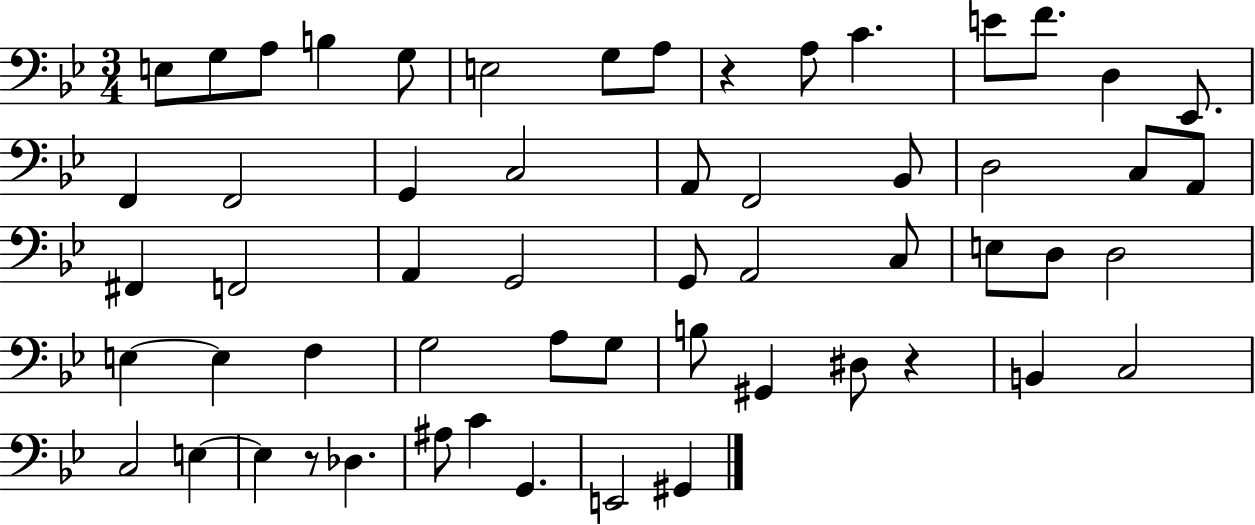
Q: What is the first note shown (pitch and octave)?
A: E3